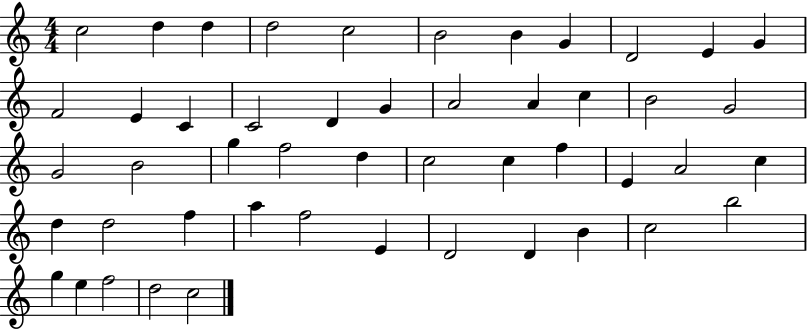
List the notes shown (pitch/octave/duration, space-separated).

C5/h D5/q D5/q D5/h C5/h B4/h B4/q G4/q D4/h E4/q G4/q F4/h E4/q C4/q C4/h D4/q G4/q A4/h A4/q C5/q B4/h G4/h G4/h B4/h G5/q F5/h D5/q C5/h C5/q F5/q E4/q A4/h C5/q D5/q D5/h F5/q A5/q F5/h E4/q D4/h D4/q B4/q C5/h B5/h G5/q E5/q F5/h D5/h C5/h